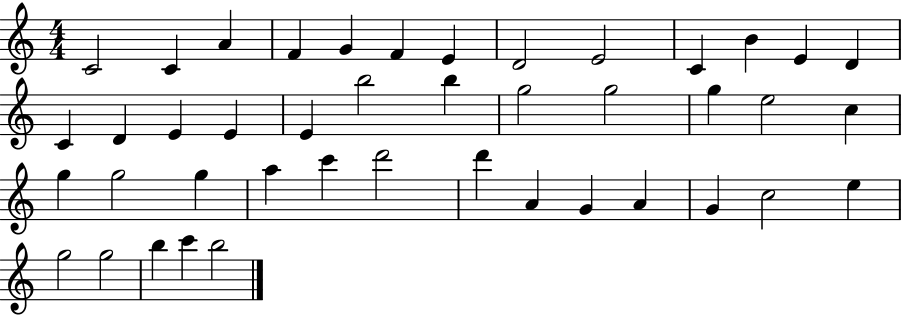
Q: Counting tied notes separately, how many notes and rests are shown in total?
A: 43